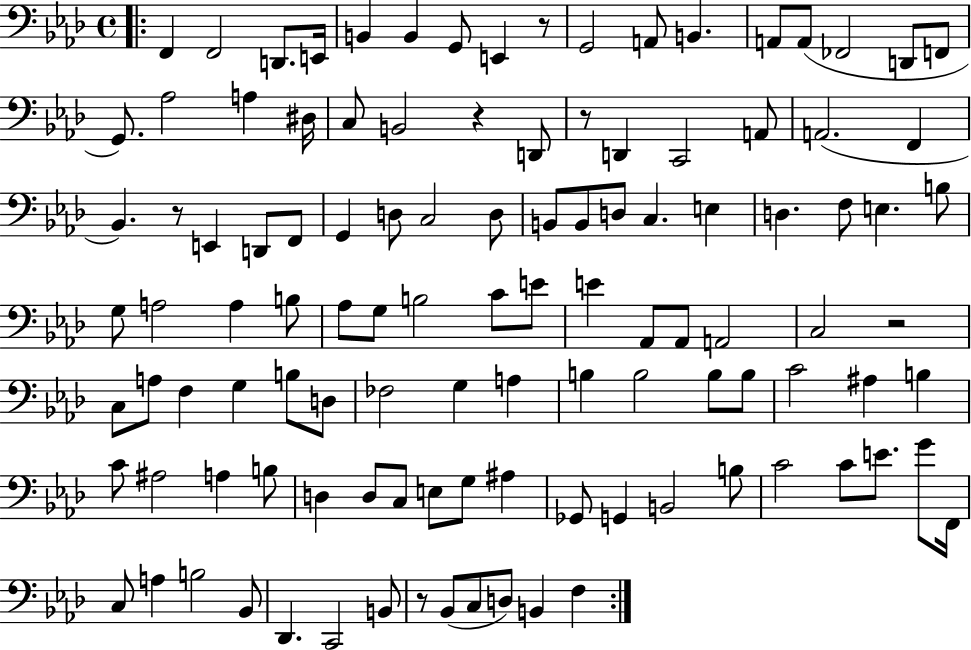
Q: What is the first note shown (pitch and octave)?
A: F2